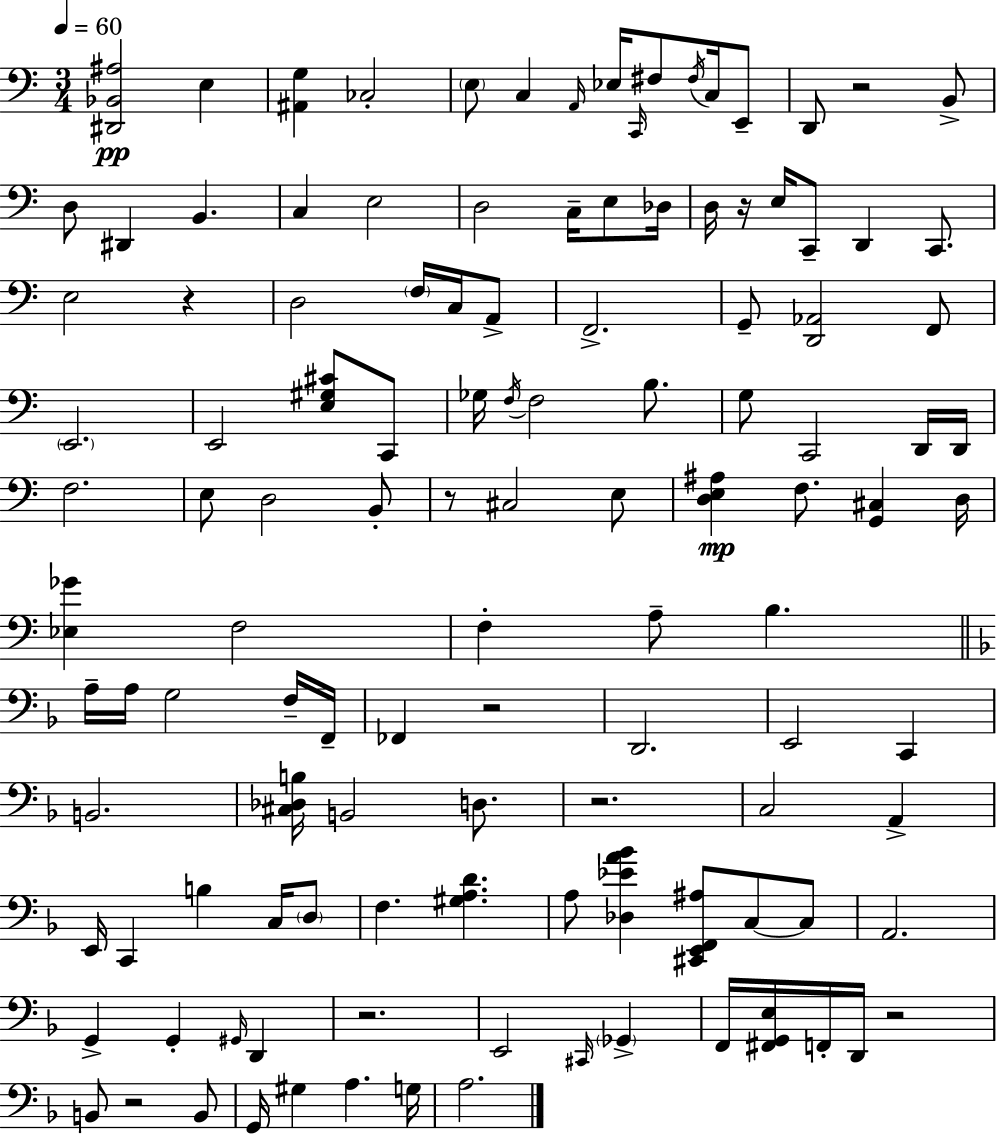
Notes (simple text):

[D#2,Bb2,A#3]/h E3/q [A#2,G3]/q Cb3/h E3/e C3/q {A2/s} Eb3/s {C2/s} F#3/e {F#3/s} C3/s E2/e D2/e R/h B2/e D3/e D#2/q B2/q. C3/q E3/h D3/h C3/s E3/e Db3/s D3/s R/s E3/s C2/e D2/q C2/e. E3/h R/q D3/h F3/s C3/s A2/e F2/h. G2/e [D2,Ab2]/h F2/e E2/h. E2/h [E3,G#3,C#4]/e C2/e Gb3/s {F3/s} F3/h B3/e. G3/e C2/h D2/s D2/s F3/h. E3/e D3/h B2/e R/e C#3/h E3/e [D3,E3,A#3]/q F3/e. [G2,C#3]/q D3/s [Eb3,Gb4]/q F3/h F3/q A3/e B3/q. A3/s A3/s G3/h F3/s F2/s Fb2/q R/h D2/h. E2/h C2/q B2/h. [C#3,Db3,B3]/s B2/h D3/e. R/h. C3/h A2/q E2/s C2/q B3/q C3/s D3/e F3/q. [G#3,A3,D4]/q. A3/e [Db3,Eb4,A4,Bb4]/q [C#2,E2,F2,A#3]/e C3/e C3/e A2/h. G2/q G2/q {G#2/s} D2/q R/h. E2/h {C#2/s} Gb2/q F2/s [F#2,G2,E3]/s F2/s D2/s R/h B2/e R/h B2/e G2/s G#3/q A3/q. G3/s A3/h.